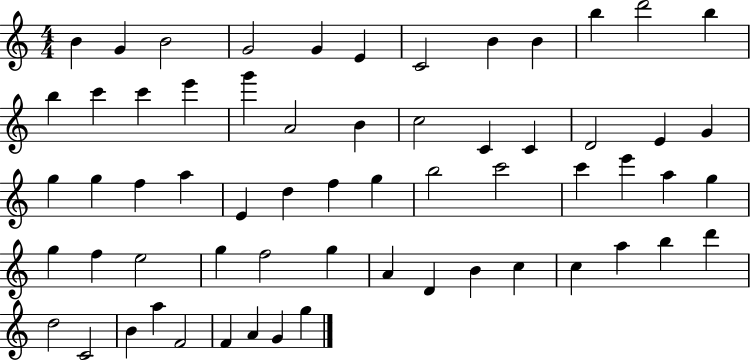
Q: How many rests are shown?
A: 0